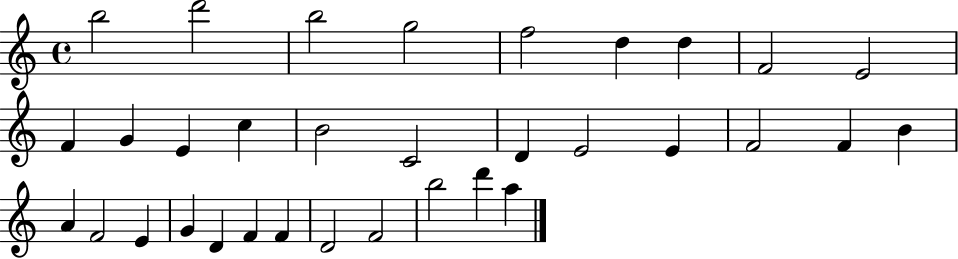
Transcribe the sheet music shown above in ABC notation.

X:1
T:
M:C
L:1/8
K:C
b4 d'4 | b4 g4 | f4 d2 d2 | F4 E4 |
F2 G2 E2 c2 | B4 C4 | D2 E4 E2 | F4 F2 B2 |
A2 F4 E2 | G2 D2 F2 F2 | D4 F4 | b4 d'2 a2 |]